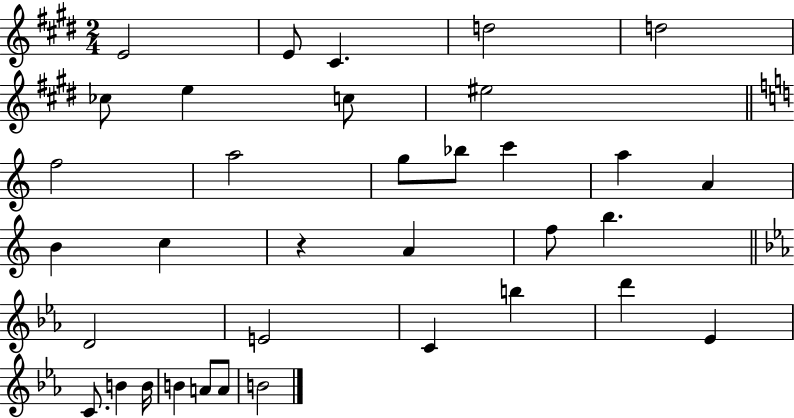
X:1
T:
M:2/4
L:1/8
K:E
E4 | E C3 | =d4 | =d4 |
_c e2 =c | ^e4 ||
K:C
f4 | a4 | g _b c'2 | a2 A2 |
B2 c2 | z2 A2 | f b3 ||
K:Eb
D4 | =E4 | C2 =b2 | d'2 E2 |
C3/2 =B2 =B/2 | =B2 =A =A | =B4 |]